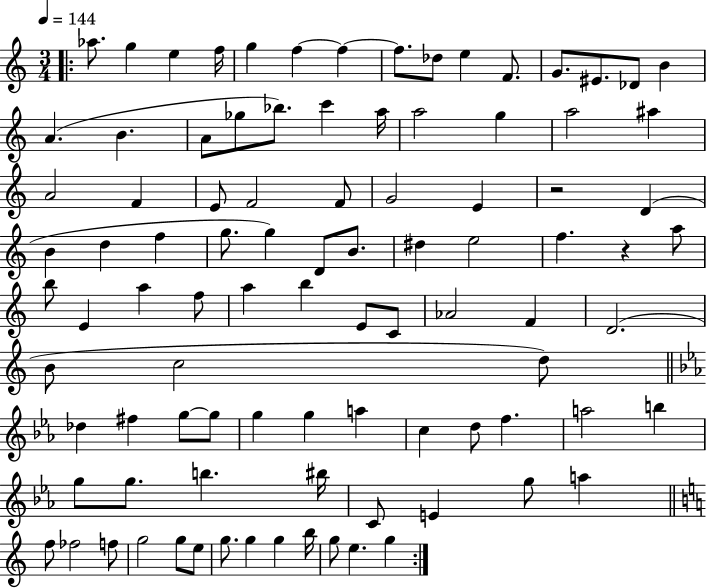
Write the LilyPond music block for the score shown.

{
  \clef treble
  \numericTimeSignature
  \time 3/4
  \key c \major
  \tempo 4 = 144
  \repeat volta 2 { \bar ".|:" aes''8. g''4 e''4 f''16 | g''4 f''4~ f''4~ | f''8. des''8 e''4 f'8. | g'8. eis'8. des'8 b'4 | \break a'4.( b'4. | a'8 ges''8 bes''8.) c'''4 a''16 | a''2 g''4 | a''2 ais''4 | \break a'2 f'4 | e'8 f'2 f'8 | g'2 e'4 | r2 d'4( | \break b'4 d''4 f''4 | g''8. g''4) d'8 b'8. | dis''4 e''2 | f''4. r4 a''8 | \break b''8 e'4 a''4 f''8 | a''4 b''4 e'8 c'8 | aes'2 f'4 | d'2.( | \break b'8 c''2 d''8) | \bar "||" \break \key ees \major des''4 fis''4 g''8~ g''8 | g''4 g''4 a''4 | c''4 d''8 f''4. | a''2 b''4 | \break g''8 g''8. b''4. bis''16 | c'8 e'4 g''8 a''4 | \bar "||" \break \key c \major f''8 fes''2 f''8 | g''2 g''8 e''8 | g''8. g''4 g''4 b''16 | g''8 e''4. g''4 | \break }
}